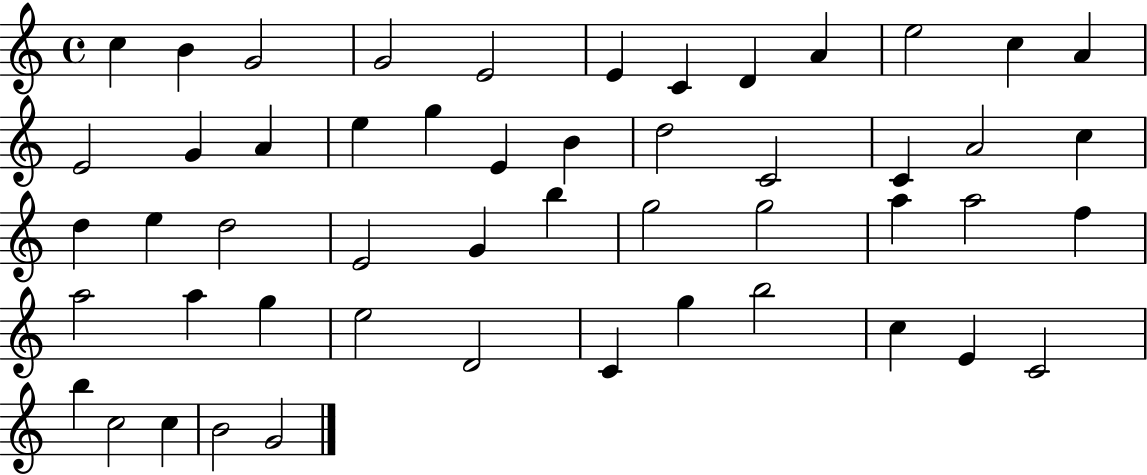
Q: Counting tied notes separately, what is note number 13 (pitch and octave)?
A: E4